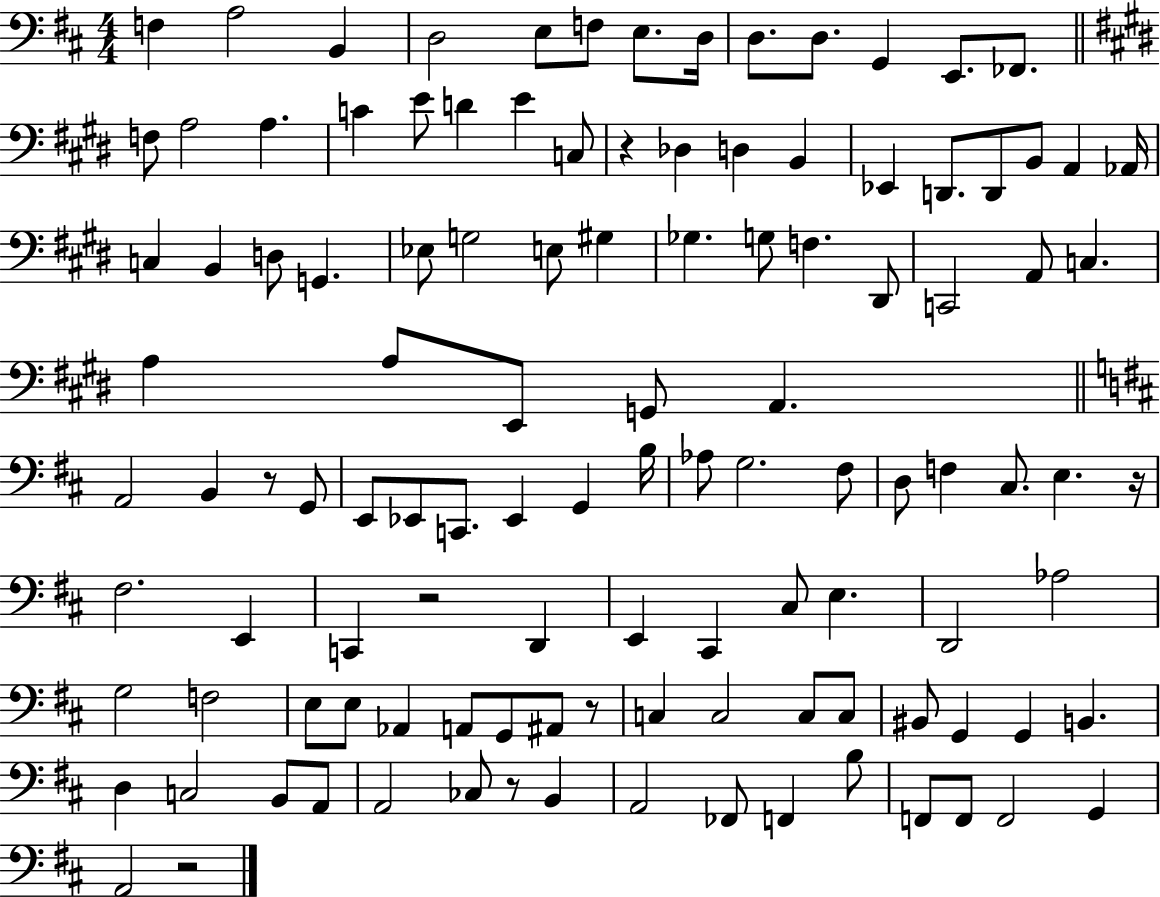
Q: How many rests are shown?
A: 7